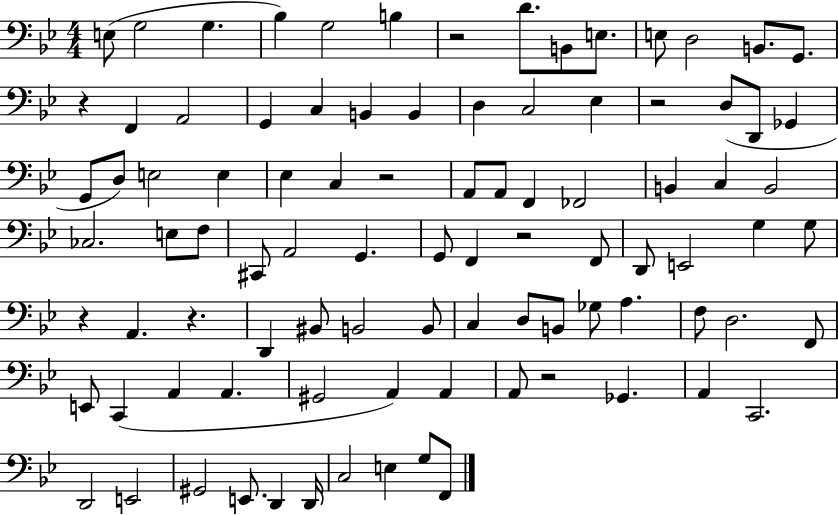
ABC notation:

X:1
T:
M:4/4
L:1/8
K:Bb clef=bass
(=E, G,4 G,3 | B,2) G,4 =B,2 | z4 D3/2 =B,, =E,3/2 | =E, D,4 =B,,3/2 G,,3/2 |
z2 F,,2 A,,4 | G,,2 C,2 =B,,2 =B,,2 | D,2 C,4 E,2 | z4 (D, D,, _G,,2 |
G,, D,) =E,4 =E,2 | E,2 C,2 z4 | A,, A,, F,,2 _F,,4 | =B,,2 C,2 =B,,4 |
_C,6 =E, F, | ^C,, A,,4 G,,3 | G,, F,,2 z4 F,, | D,, =E,,4 G,2 G, |
z2 A,,3 z3 | D,,2 ^B,, =B,,4 =B,, | C,2 D, =B,, _G, A,3 | F, D,6 F,, |
=E,, (C,,2 A,,2 A,,3 | ^G,,4 A,,2) A,,2 | A,, z4 _G,,3 | A,,2 C,,6 |
D,,4 =E,,4 | ^G,,4 =E,,3/2 D,,2 D,,/2 | C,4 =E,2 G, F,, |]